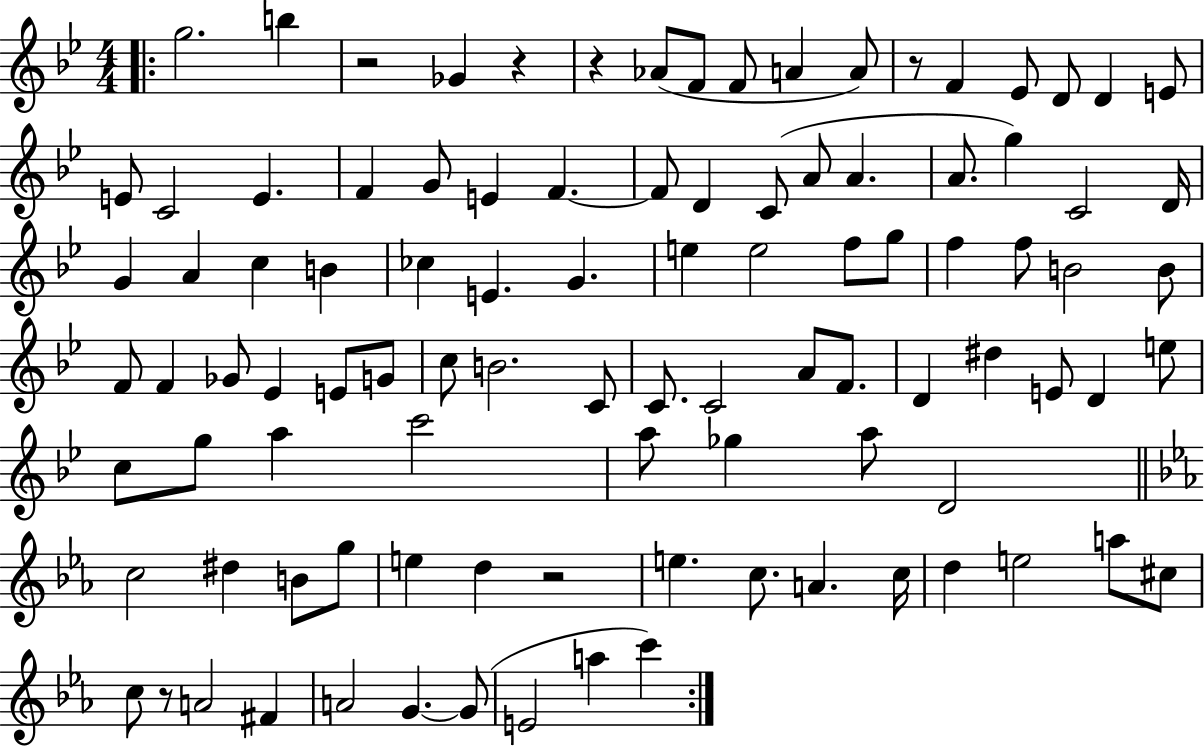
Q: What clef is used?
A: treble